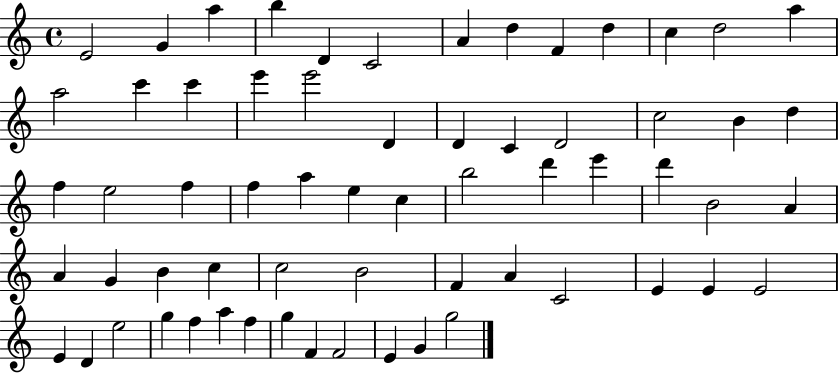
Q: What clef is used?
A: treble